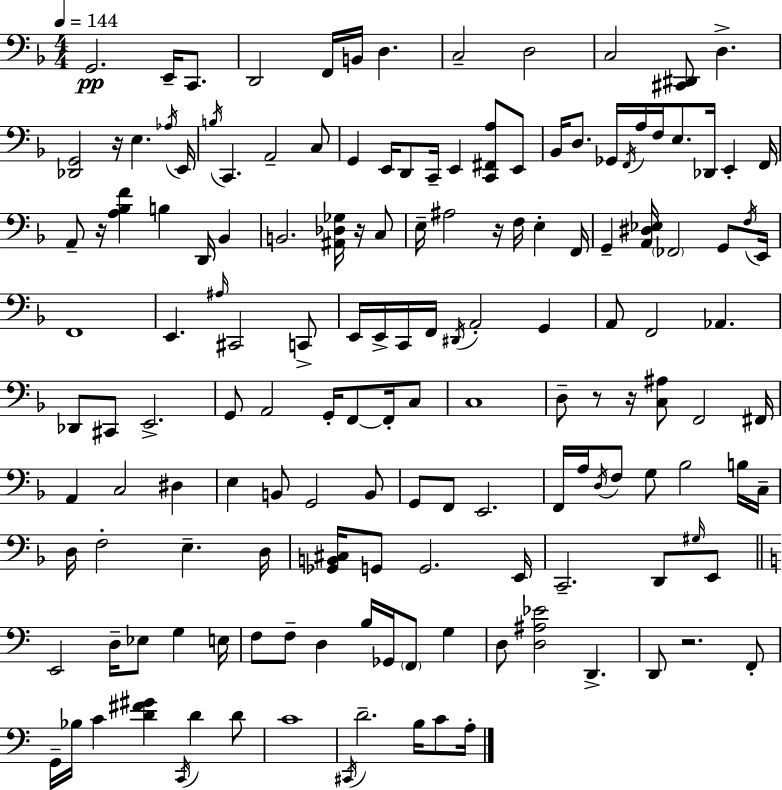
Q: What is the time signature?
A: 4/4